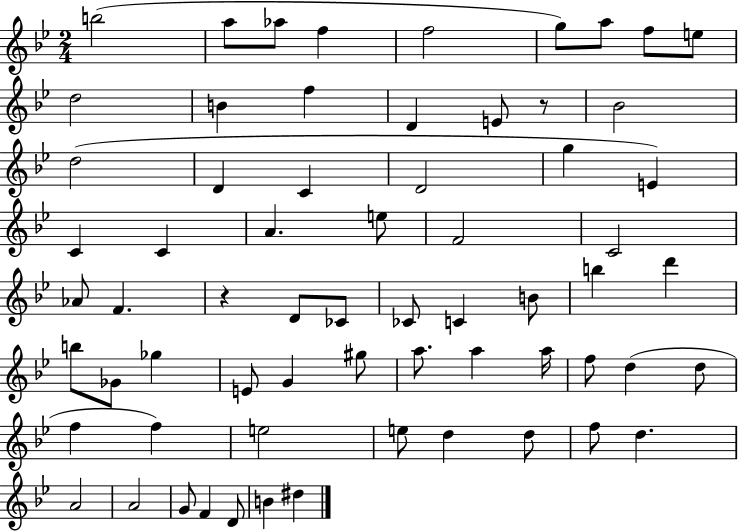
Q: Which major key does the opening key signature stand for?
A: Bb major